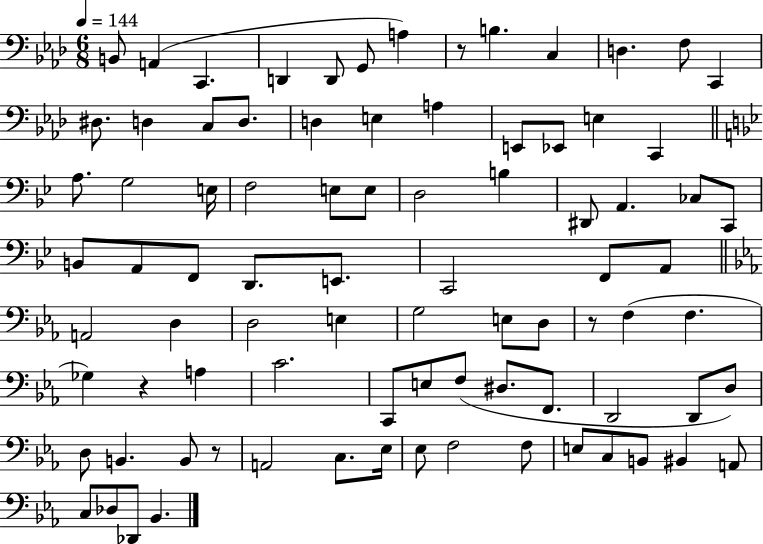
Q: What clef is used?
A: bass